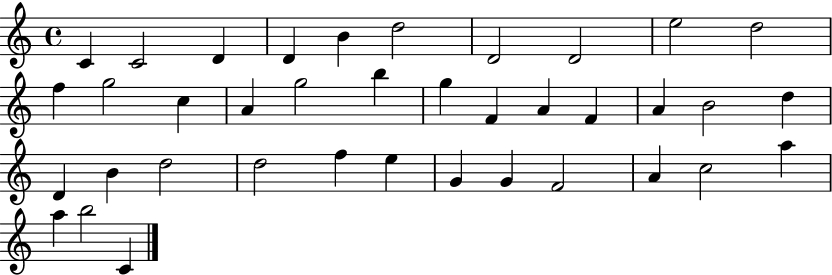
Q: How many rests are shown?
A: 0